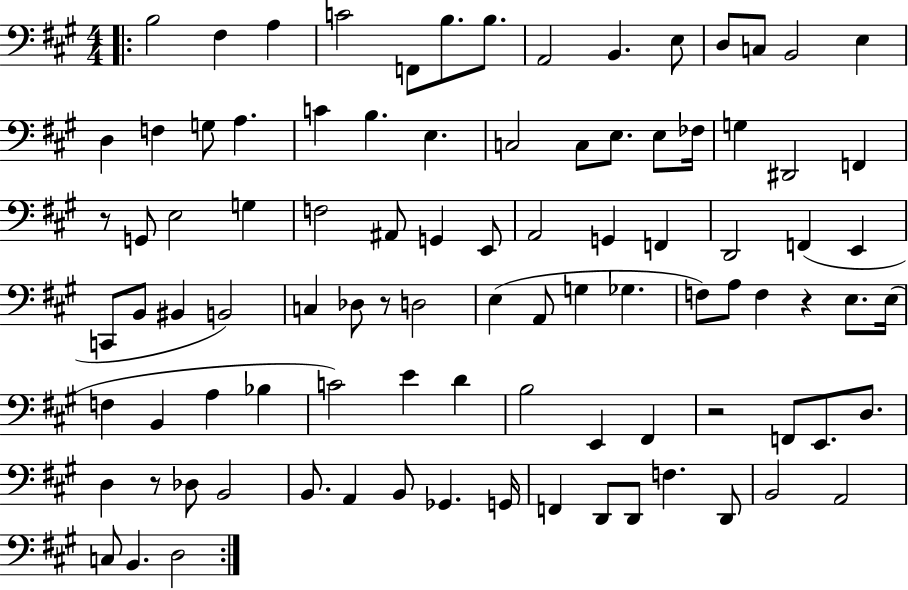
{
  \clef bass
  \numericTimeSignature
  \time 4/4
  \key a \major
  \repeat volta 2 { \bar ".|:" b2 fis4 a4 | c'2 f,8 b8. b8. | a,2 b,4. e8 | d8 c8 b,2 e4 | \break d4 f4 g8 a4. | c'4 b4. e4. | c2 c8 e8. e8 fes16 | g4 dis,2 f,4 | \break r8 g,8 e2 g4 | f2 ais,8 g,4 e,8 | a,2 g,4 f,4 | d,2 f,4( e,4 | \break c,8 b,8 bis,4 b,2) | c4 des8 r8 d2 | e4( a,8 g4 ges4. | f8) a8 f4 r4 e8. e16( | \break f4 b,4 a4 bes4 | c'2) e'4 d'4 | b2 e,4 fis,4 | r2 f,8 e,8. d8. | \break d4 r8 des8 b,2 | b,8. a,4 b,8 ges,4. g,16 | f,4 d,8 d,8 f4. d,8 | b,2 a,2 | \break c8 b,4. d2 | }
}